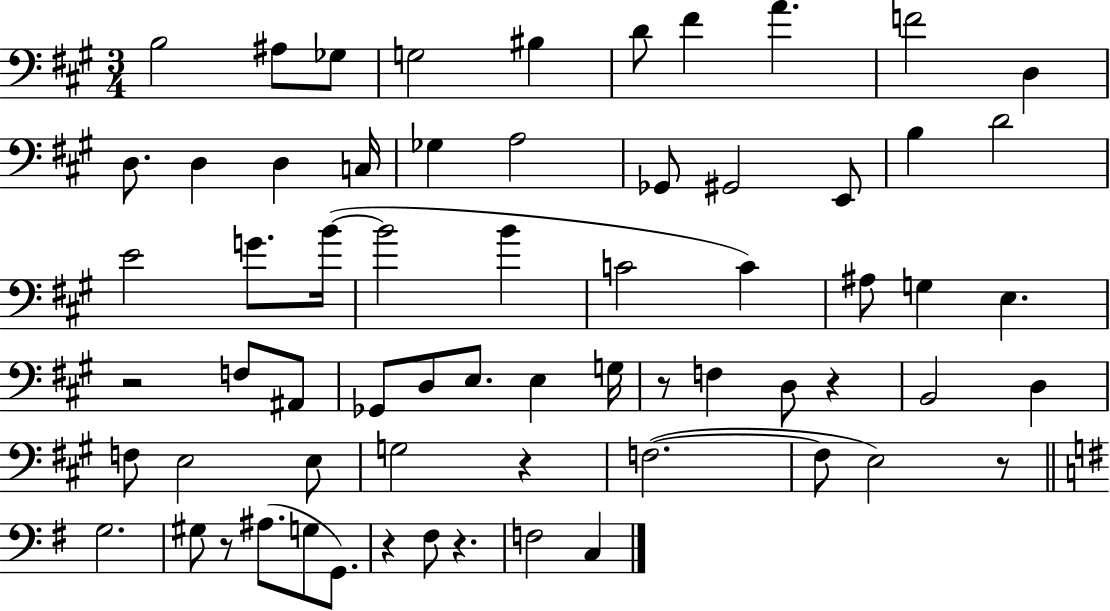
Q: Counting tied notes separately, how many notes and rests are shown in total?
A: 65